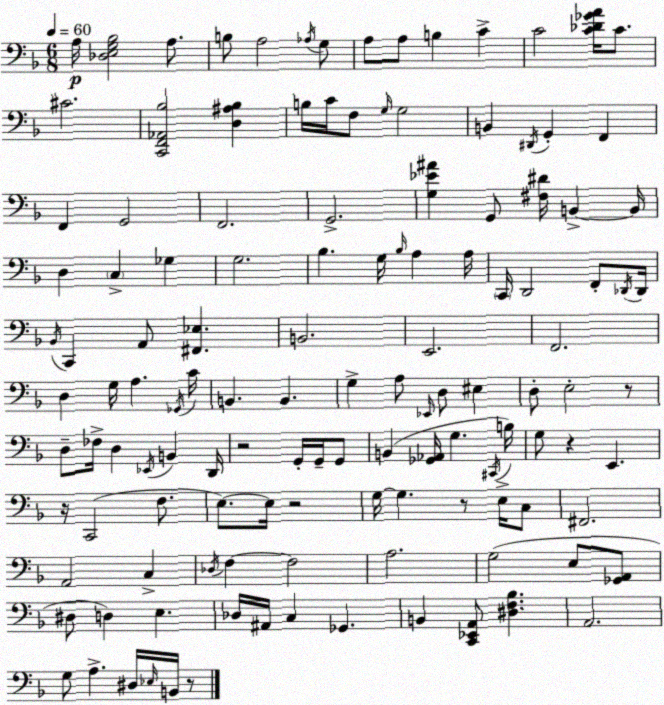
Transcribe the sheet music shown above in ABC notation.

X:1
T:
M:6/8
L:1/8
Q:1/4=60
K:F clef=bass
!p!A,/2 [_D,E,G,B,]4 A,3/2 | =B, A,4 {/_A,/2} G, | A, A, =B,2 !accent!C2 | C4 [C_D_GA]/2 C3/2 |
^C6 | [C,,F,,_A,,B,]4 [D,^A,B,]2 | =B,/2 C/2 F, {G,/2} G,4 | =B,,2 {/^D,,/2} .G,,2 F,,2 |
F,,2 G,,4 | F,,6 | !accent!G,,6 | [G,_E^A]2 G,, [^F,^D]/2 !accent!=B,,2- =B,,/2 |
D,2 !accent!C,2 _G,2 | G,6 | B,3 G,/2 {B,/2} A,2 A,/2 | C,,/2 D,,4 .F,, {/_D,,/2} _D,,/2 |
{/B,,/2} C,,2 A,, [^F,,_E,]3 | =B,,6 | E,,6 | F,,6 |
D,2 G,/2 A,3 {/_G,,/2} C/2 | =B,,3 =B,,3 | !accent!G,2 A, {_E,,/2} D, ^E,2 | .D, .E,4 z |
!tenuto!D, !accent!_F,/2 D,2 {/_E,,/2} =B,,2 D,,/2 | z4 .G,,/2 !tenuto!G,,/2 G,, | (=B,,2 [_G,,_A,,]/2 =G,3 {/^C,,/2} =B,/2) | G, z2 E,,3 |
z/2 (C,,4 F,3/2 | E,3/2-) E,/2 z4 | G,/2- G,3 z !accent!E,/2 C, | ^F,,6 |
A,,4 !accent!C,2 | {/_D,/2} F,2- F,4 | A,6 | (G,4 E, [_G,,A,,] |
^D, =D,2) E,3 | _D,/2 ^A,,/2 C,2 _G,,3 | =B,,2 [C,,_E,,A,,] [^D,F,_B,]3 | A,,6 |
G, !accent!A,3 ^D,/2 {_E,/2} =B,,/2 z |]